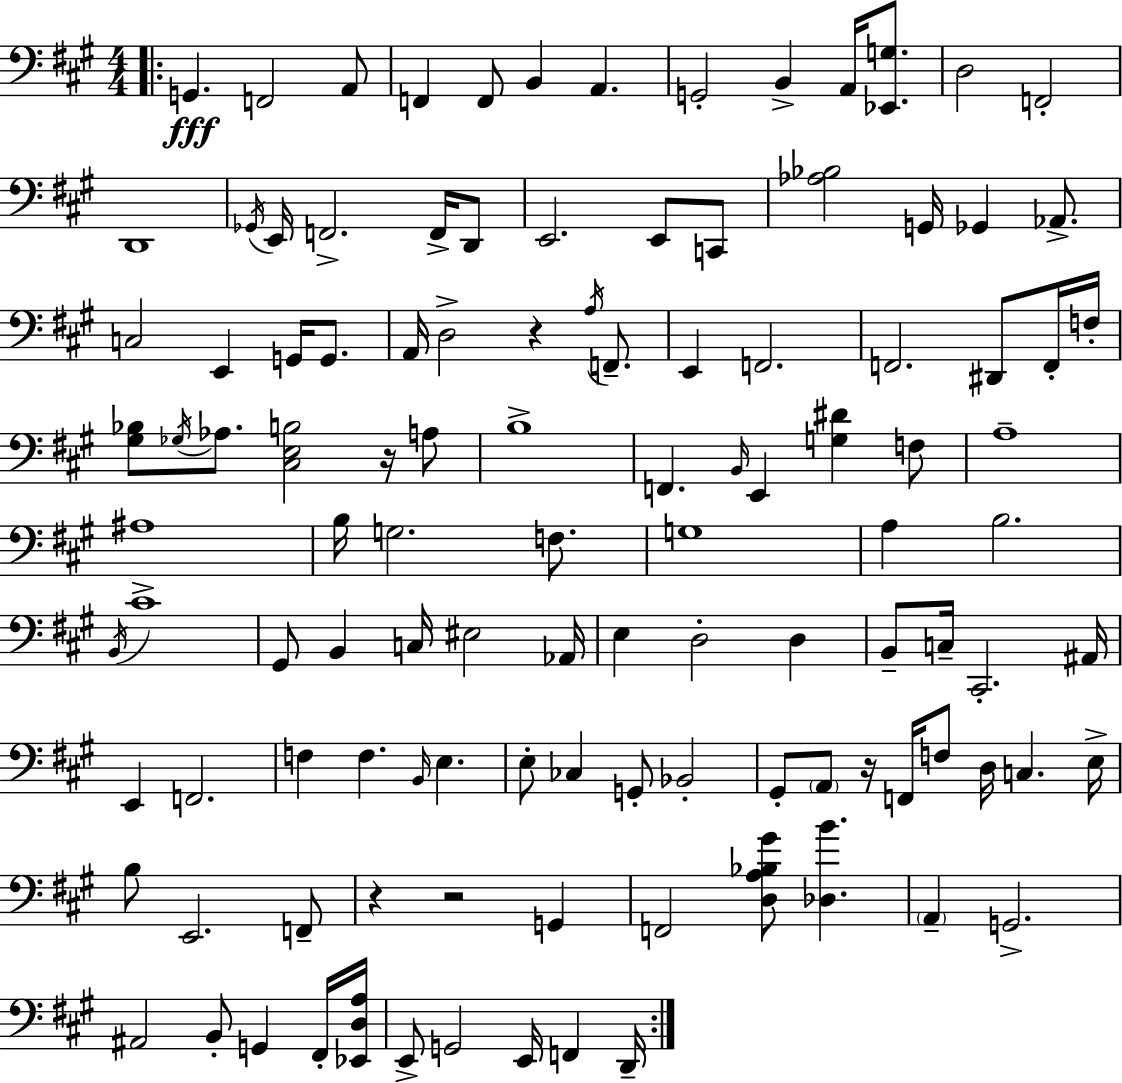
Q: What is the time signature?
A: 4/4